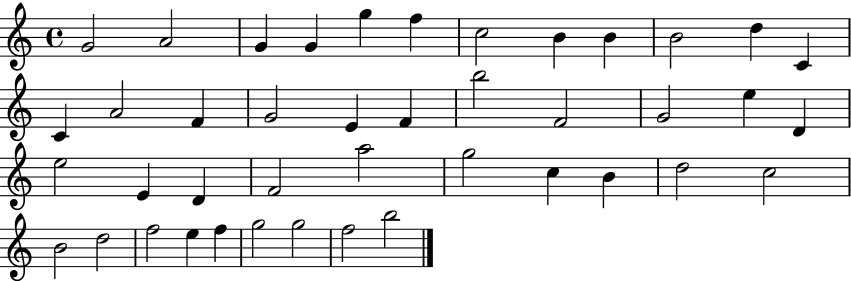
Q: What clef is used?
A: treble